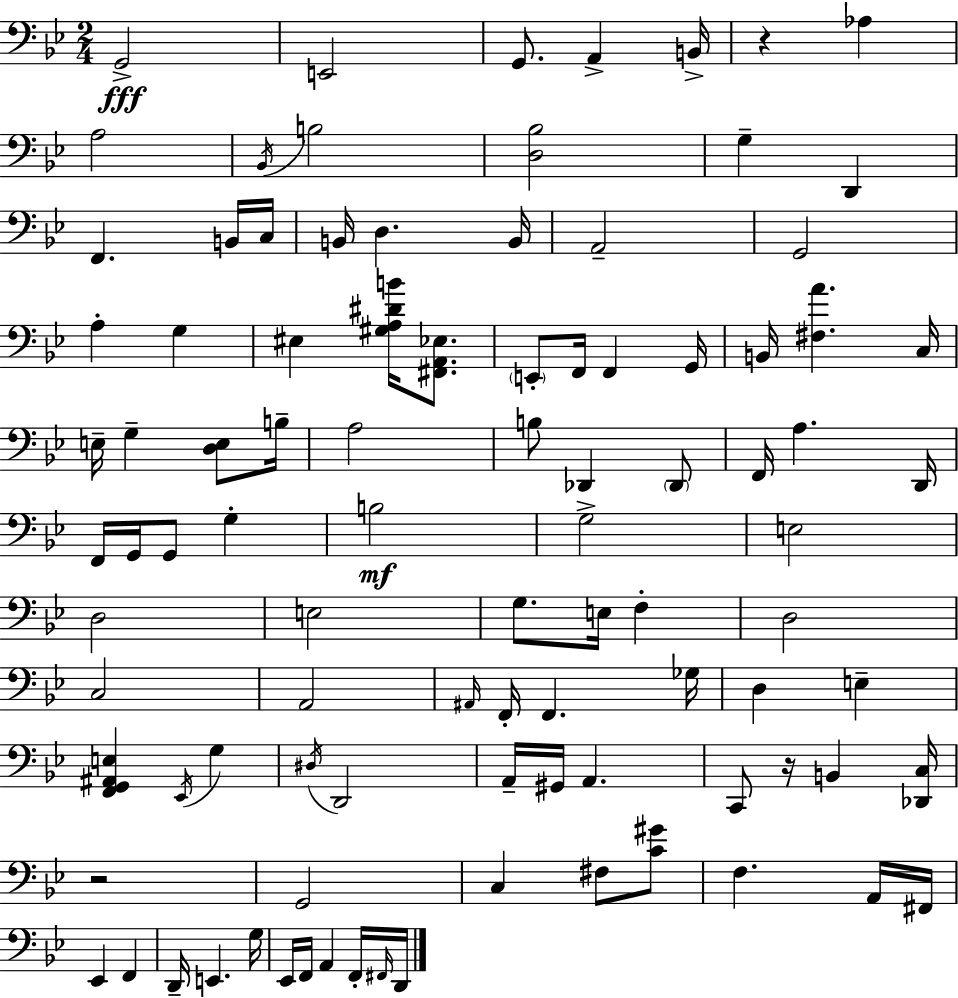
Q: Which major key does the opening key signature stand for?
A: Bb major